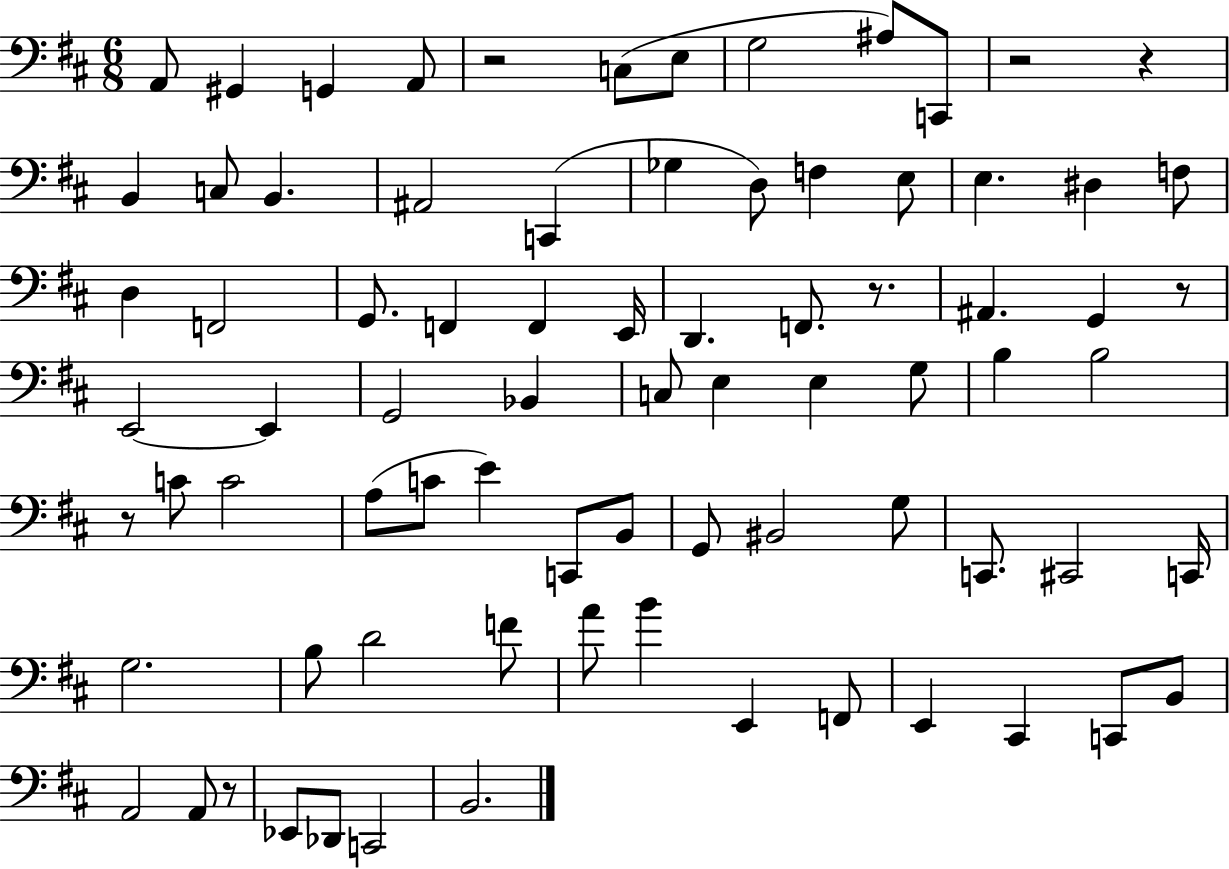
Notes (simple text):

A2/e G#2/q G2/q A2/e R/h C3/e E3/e G3/h A#3/e C2/e R/h R/q B2/q C3/e B2/q. A#2/h C2/q Gb3/q D3/e F3/q E3/e E3/q. D#3/q F3/e D3/q F2/h G2/e. F2/q F2/q E2/s D2/q. F2/e. R/e. A#2/q. G2/q R/e E2/h E2/q G2/h Bb2/q C3/e E3/q E3/q G3/e B3/q B3/h R/e C4/e C4/h A3/e C4/e E4/q C2/e B2/e G2/e B#2/h G3/e C2/e. C#2/h C2/s G3/h. B3/e D4/h F4/e A4/e B4/q E2/q F2/e E2/q C#2/q C2/e B2/e A2/h A2/e R/e Eb2/e Db2/e C2/h B2/h.